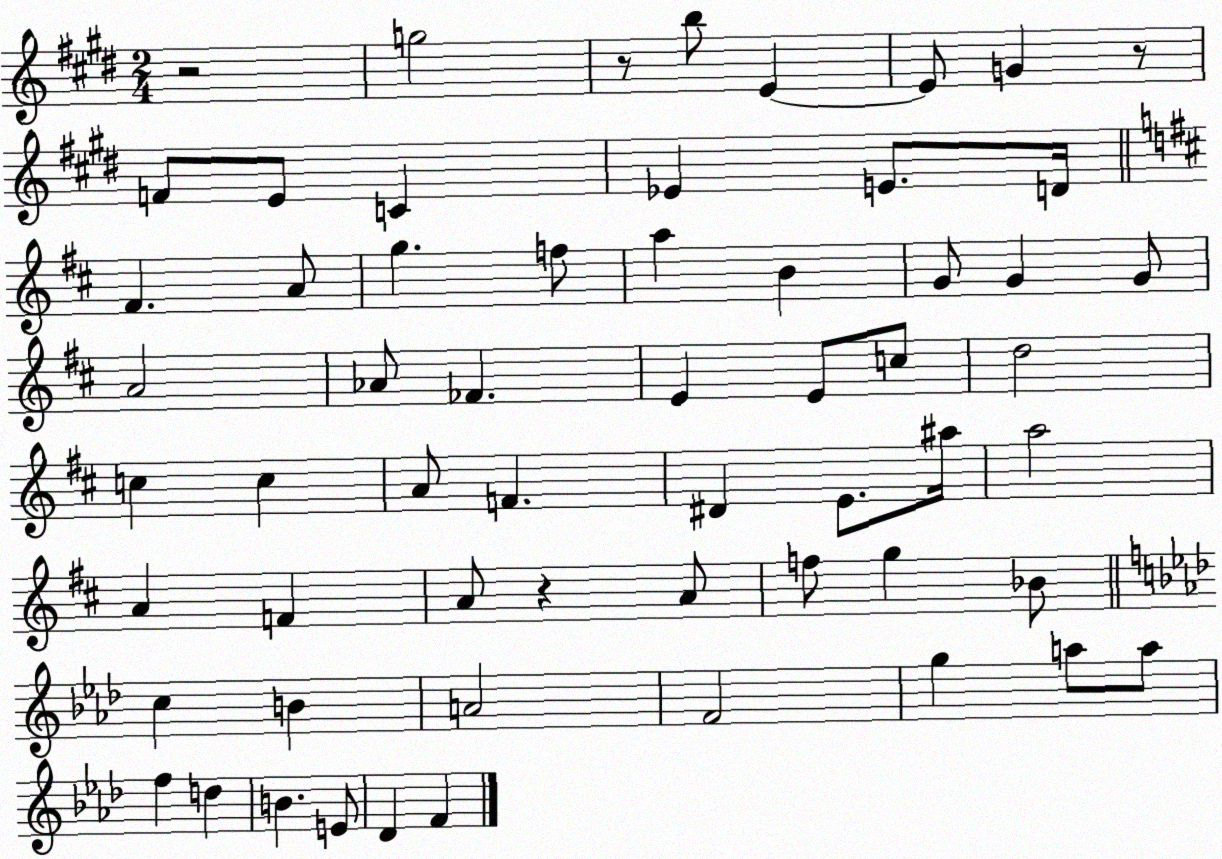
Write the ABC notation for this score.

X:1
T:
M:2/4
L:1/8
K:E
z4 | =g4 | z b E2- | E =G2 z |
=F E =C2 | _E2 =E3/2 =D/2 ||
K:D
F3 A | g3 =f | a2 B2 | G G2 G |
A4 | _A _F3 | E2 E =c | d4 |
=c2 =c2 | A =F3 | ^D2 E3/2 ^a/2 | a4 |
A2 =F2 | A z2 A | =f g2 _B ||
K:Ab
c2 =B2 | =A4 | F4 | g2 =a =a |
f2 =d2 | =B3 =E | D2 F2 |]